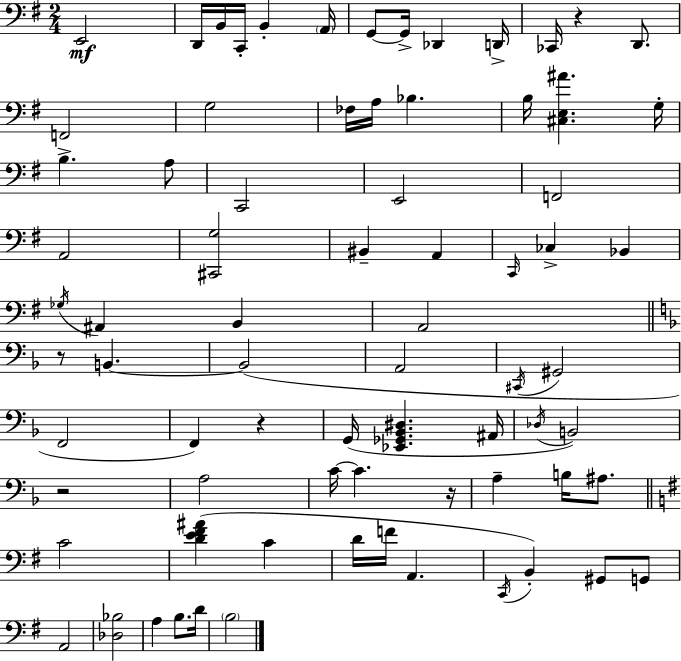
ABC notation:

X:1
T:
M:2/4
L:1/8
K:Em clef=bass
!mf!E,,4 | D,,/2 B,,/2 .C,,/2 .B,,2 A,,/2 | G,,- !accent!G,,/2 _D,,2 !accent!=D,,/2 | _C,,/2 z2 D,,3/2 |
!accent!=F,,4 | G,4 | _F,/2 A,/2 _B,3 | B,/2 [^C,E,^A]3 .G,/2 |
B,3 A, | C,,4 | E,,4 | =F,,4 |
A,,4 | [^C,,G,]4 | !tenuto!^B,,2 A,,2 | {C,,/2} !accent!_C,2 _B,,2 |
{/_G,/2} ^A,,2 B,,2 | A,,4 ||
K:F clef=bass
z =B,,3- | (=B,,4 | A,,4 | {/^C,,/2} ^G,,4 |
F,,4 | F,,2) z2 | (G,,/2 [_E,,_G,,B,,^D,]3 ^A,,/2 | {/_D,/2} =B,,4) |
z4 | A,4 | C/2- C3 z/2 | !tenuto!A,2 =B,/2 ^A,3/2 ||
K:G clef=bass
C4 | ([DEF^A]2 C2 | D/2 =F/2 A,,3 | {/C,,/2} .B,,2) ^G,, =G,, |
A,,4 | [_D,_B,]4 | A,2 B,3/2 D/2 | B,4 |]